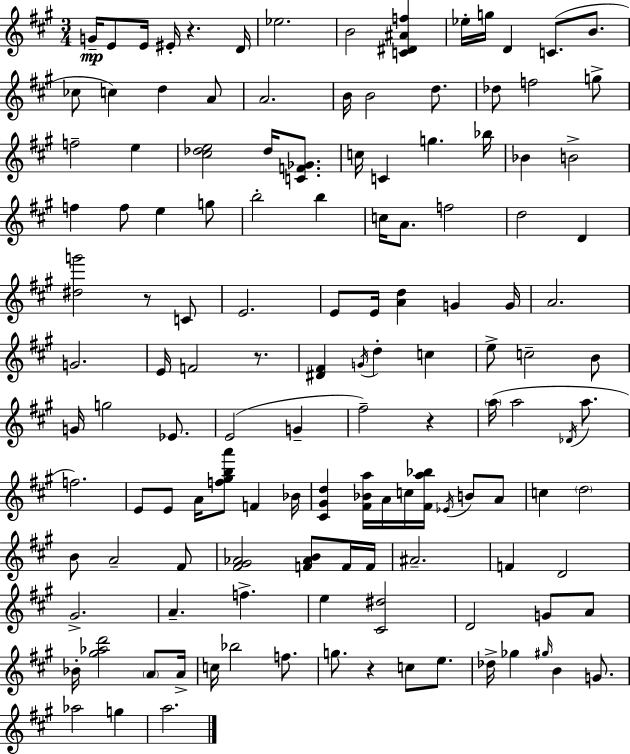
G4/s E4/e E4/s E#4/s R/q. D4/s Eb5/h. B4/h [C4,D#4,A#4,F5]/q Eb5/s G5/s D4/q C4/e. B4/e. Cb5/e C5/q D5/q A4/e A4/h. B4/s B4/h D5/e. Db5/e F5/h G5/e F5/h E5/q [C#5,Db5,E5]/h Db5/s [C4,F4,Gb4]/e. C5/s C4/q G5/q. Bb5/s Bb4/q B4/h F5/q F5/e E5/q G5/e B5/h B5/q C5/s A4/e. F5/h D5/h D4/q [D#5,G6]/h R/e C4/e E4/h. E4/e E4/s [A4,D5]/q G4/q G4/s A4/h. G4/h. E4/s F4/h R/e. [D#4,F#4]/q {G4/s} D5/q C5/q E5/e C5/h B4/e G4/s G5/h Eb4/e. E4/h G4/q F#5/h R/q A5/s A5/h {Db4/s} A5/e. F5/h. E4/e E4/e A4/s [F5,G#5,B5,A6]/e F4/q Bb4/s [C#4,G#4,D5]/q [F#4,Bb4,A5]/s A4/s C5/s [F#4,A5,Bb5]/s {Eb4/s} B4/e A4/e C5/q D5/h B4/e A4/h F#4/e [F#4,G#4,Ab4]/h [F4,Ab4,B4]/e F4/s F4/s A#4/h. F4/q D4/h G#4/h. A4/q. F5/q. E5/q [C#4,D#5]/h D4/h G4/e A4/e Bb4/s [G#5,Ab5,D6]/h A4/e A4/s C5/s Bb5/h F5/e. G5/e. R/q C5/e E5/e. Db5/s Gb5/q {G#5/s} B4/q G4/e. Ab5/h G5/q A5/h.